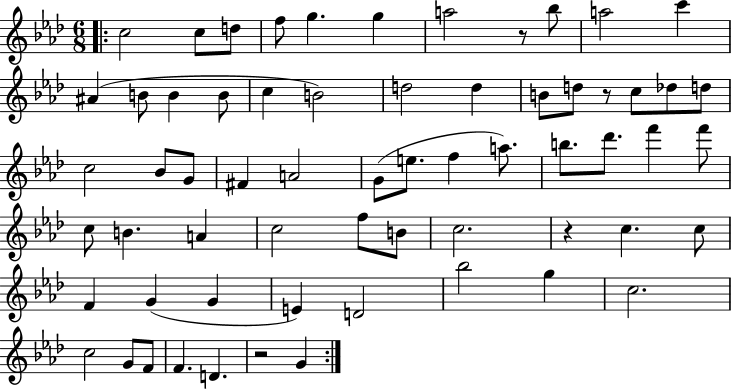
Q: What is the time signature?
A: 6/8